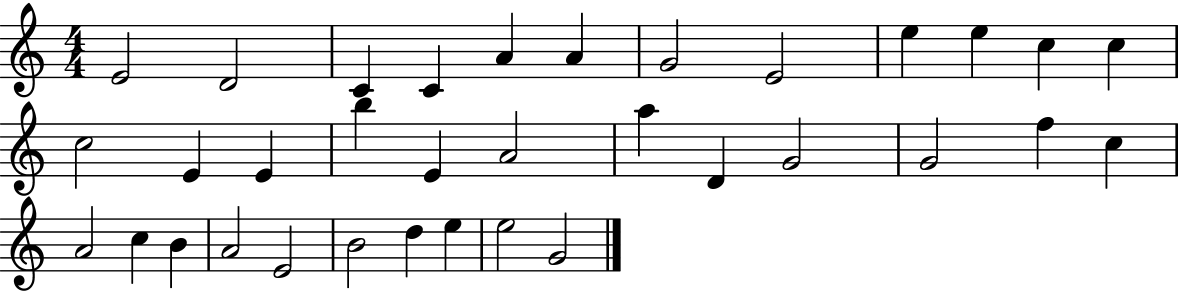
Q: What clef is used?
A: treble